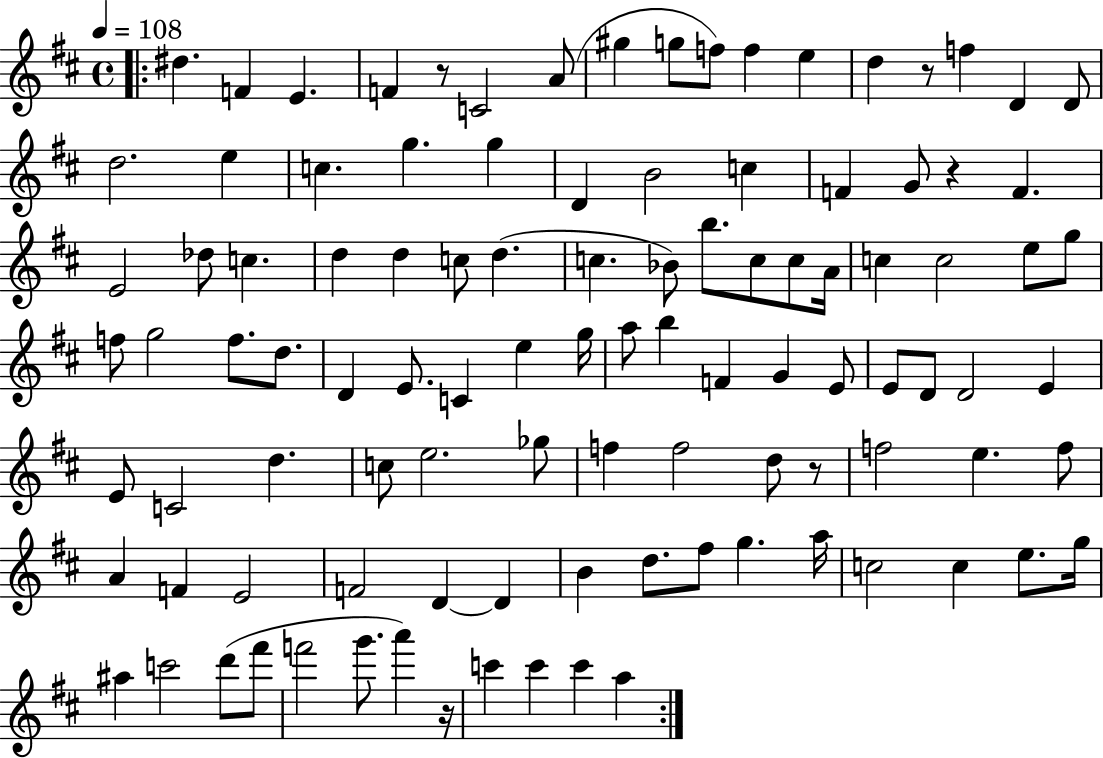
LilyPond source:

{
  \clef treble
  \time 4/4
  \defaultTimeSignature
  \key d \major
  \tempo 4 = 108
  \repeat volta 2 { \bar ".|:" dis''4. f'4 e'4. | f'4 r8 c'2 a'8( | gis''4 g''8 f''8) f''4 e''4 | d''4 r8 f''4 d'4 d'8 | \break d''2. e''4 | c''4. g''4. g''4 | d'4 b'2 c''4 | f'4 g'8 r4 f'4. | \break e'2 des''8 c''4. | d''4 d''4 c''8 d''4.( | c''4. bes'8) b''8. c''8 c''8 a'16 | c''4 c''2 e''8 g''8 | \break f''8 g''2 f''8. d''8. | d'4 e'8. c'4 e''4 g''16 | a''8 b''4 f'4 g'4 e'8 | e'8 d'8 d'2 e'4 | \break e'8 c'2 d''4. | c''8 e''2. ges''8 | f''4 f''2 d''8 r8 | f''2 e''4. f''8 | \break a'4 f'4 e'2 | f'2 d'4~ d'4 | b'4 d''8. fis''8 g''4. a''16 | c''2 c''4 e''8. g''16 | \break ais''4 c'''2 d'''8( fis'''8 | f'''2 g'''8. a'''4) r16 | c'''4 c'''4 c'''4 a''4 | }
}